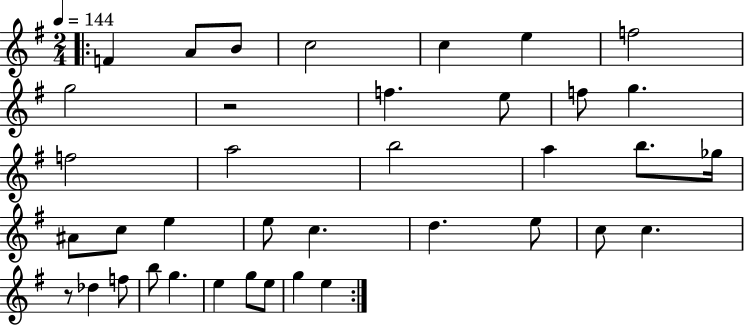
F4/q A4/e B4/e C5/h C5/q E5/q F5/h G5/h R/h F5/q. E5/e F5/e G5/q. F5/h A5/h B5/h A5/q B5/e. Gb5/s A#4/e C5/e E5/q E5/e C5/q. D5/q. E5/e C5/e C5/q. R/e Db5/q F5/e B5/e G5/q. E5/q G5/e E5/e G5/q E5/q